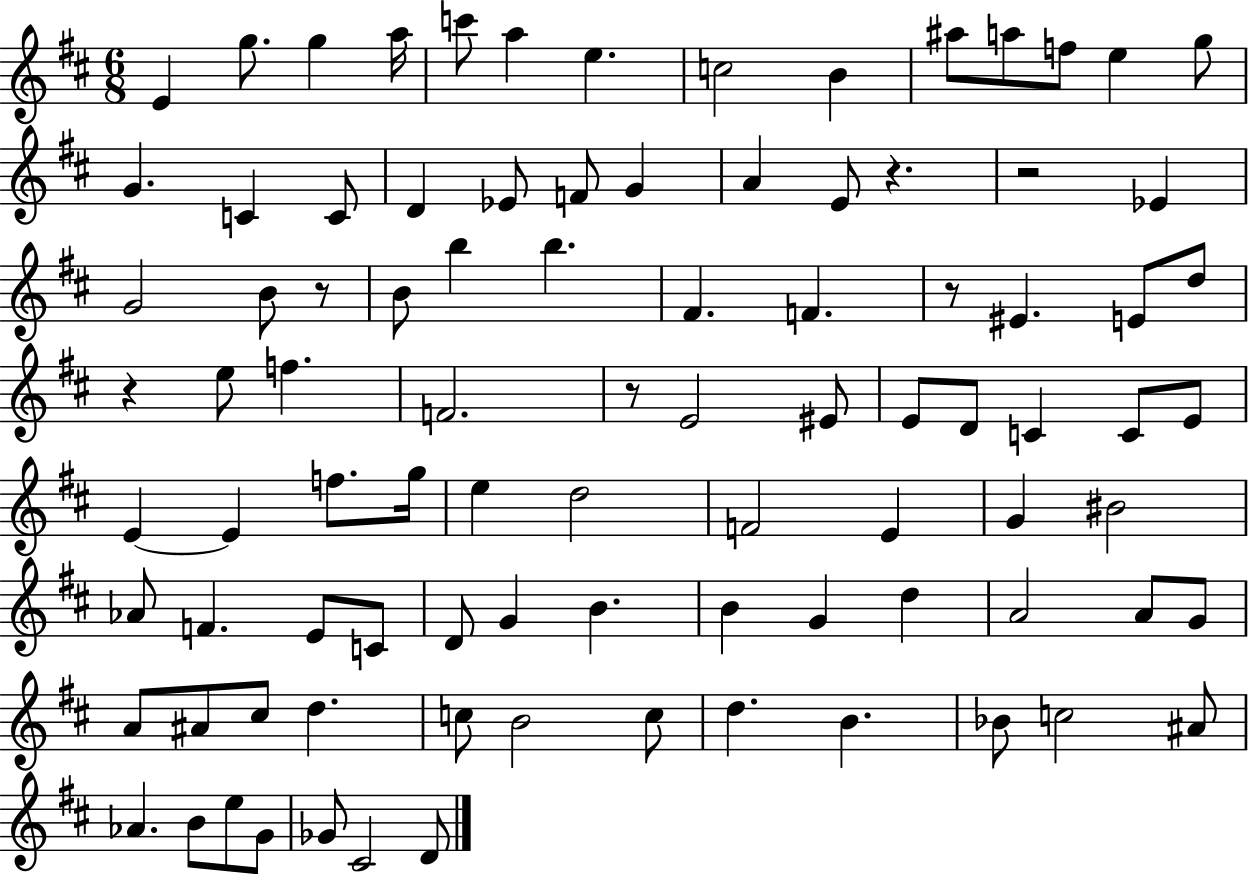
E4/q G5/e. G5/q A5/s C6/e A5/q E5/q. C5/h B4/q A#5/e A5/e F5/e E5/q G5/e G4/q. C4/q C4/e D4/q Eb4/e F4/e G4/q A4/q E4/e R/q. R/h Eb4/q G4/h B4/e R/e B4/e B5/q B5/q. F#4/q. F4/q. R/e E#4/q. E4/e D5/e R/q E5/e F5/q. F4/h. R/e E4/h E#4/e E4/e D4/e C4/q C4/e E4/e E4/q E4/q F5/e. G5/s E5/q D5/h F4/h E4/q G4/q B#4/h Ab4/e F4/q. E4/e C4/e D4/e G4/q B4/q. B4/q G4/q D5/q A4/h A4/e G4/e A4/e A#4/e C#5/e D5/q. C5/e B4/h C5/e D5/q. B4/q. Bb4/e C5/h A#4/e Ab4/q. B4/e E5/e G4/e Gb4/e C#4/h D4/e